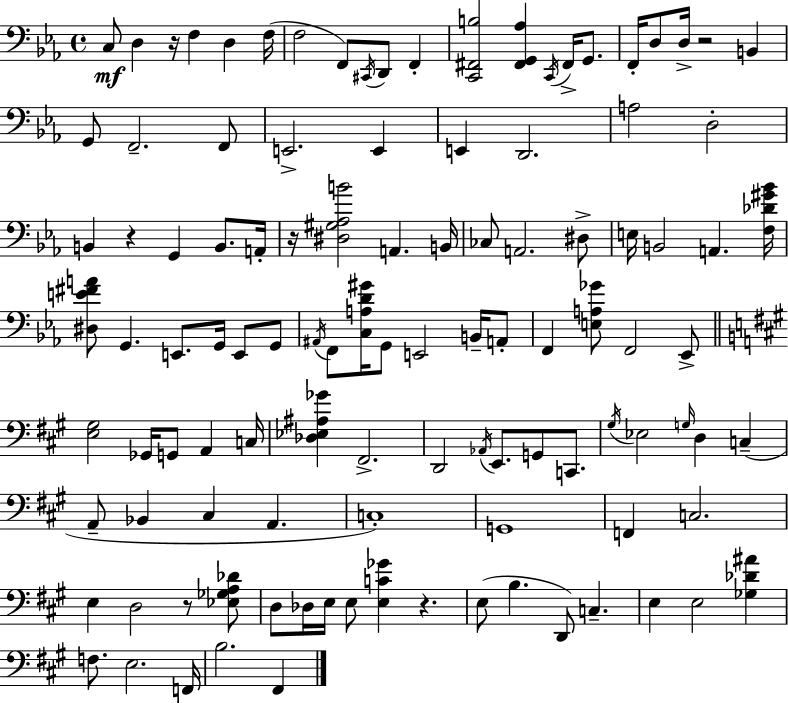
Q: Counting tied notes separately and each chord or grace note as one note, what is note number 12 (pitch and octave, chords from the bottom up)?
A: [F#2,G2,Ab3]